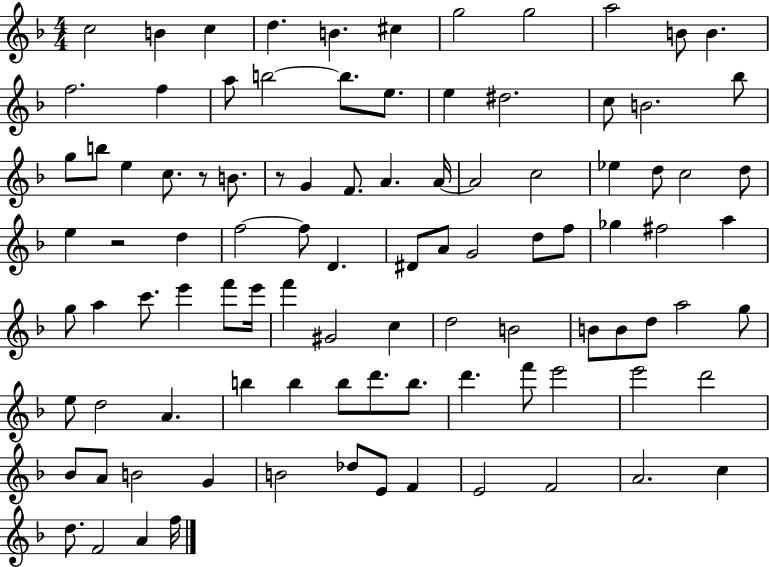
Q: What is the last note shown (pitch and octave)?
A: F5